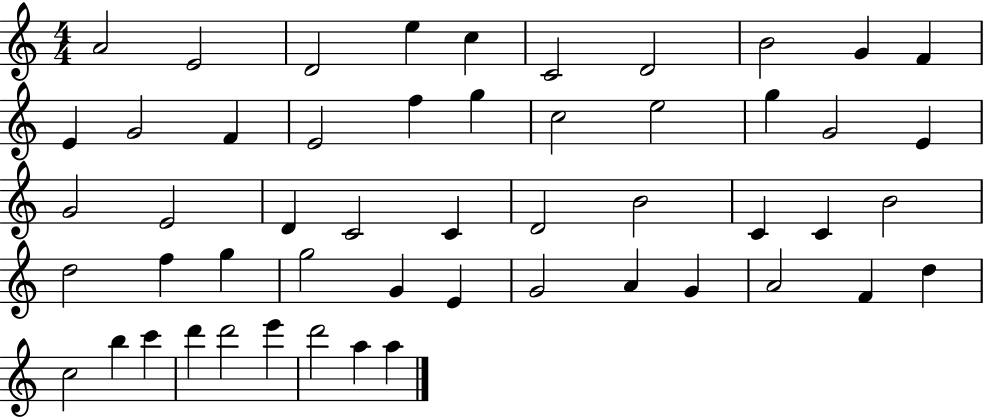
{
  \clef treble
  \numericTimeSignature
  \time 4/4
  \key c \major
  a'2 e'2 | d'2 e''4 c''4 | c'2 d'2 | b'2 g'4 f'4 | \break e'4 g'2 f'4 | e'2 f''4 g''4 | c''2 e''2 | g''4 g'2 e'4 | \break g'2 e'2 | d'4 c'2 c'4 | d'2 b'2 | c'4 c'4 b'2 | \break d''2 f''4 g''4 | g''2 g'4 e'4 | g'2 a'4 g'4 | a'2 f'4 d''4 | \break c''2 b''4 c'''4 | d'''4 d'''2 e'''4 | d'''2 a''4 a''4 | \bar "|."
}